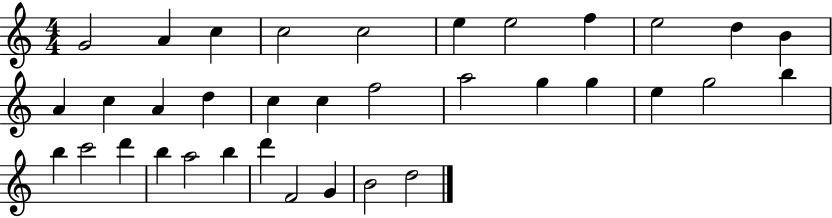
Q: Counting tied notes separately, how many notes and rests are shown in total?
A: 35